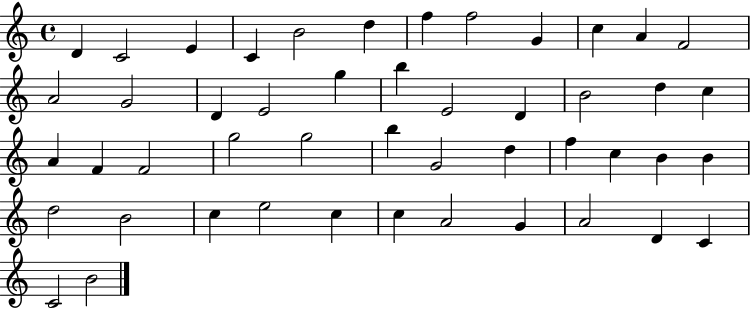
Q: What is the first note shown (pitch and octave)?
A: D4